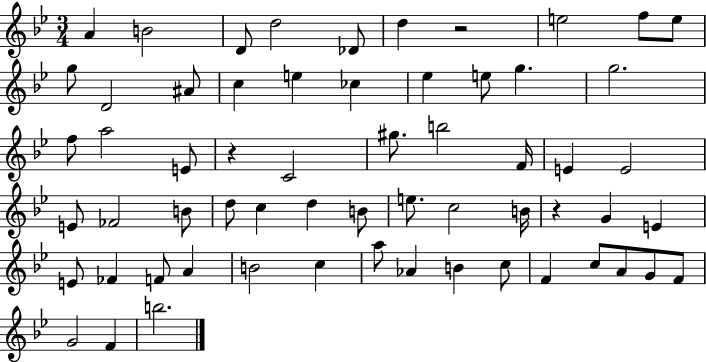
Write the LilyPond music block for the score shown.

{
  \clef treble
  \numericTimeSignature
  \time 3/4
  \key bes \major
  a'4 b'2 | d'8 d''2 des'8 | d''4 r2 | e''2 f''8 e''8 | \break g''8 d'2 ais'8 | c''4 e''4 ces''4 | ees''4 e''8 g''4. | g''2. | \break f''8 a''2 e'8 | r4 c'2 | gis''8. b''2 f'16 | e'4 e'2 | \break e'8 fes'2 b'8 | d''8 c''4 d''4 b'8 | e''8. c''2 b'16 | r4 g'4 e'4 | \break e'8 fes'4 f'8 a'4 | b'2 c''4 | a''8 aes'4 b'4 c''8 | f'4 c''8 a'8 g'8 f'8 | \break g'2 f'4 | b''2. | \bar "|."
}